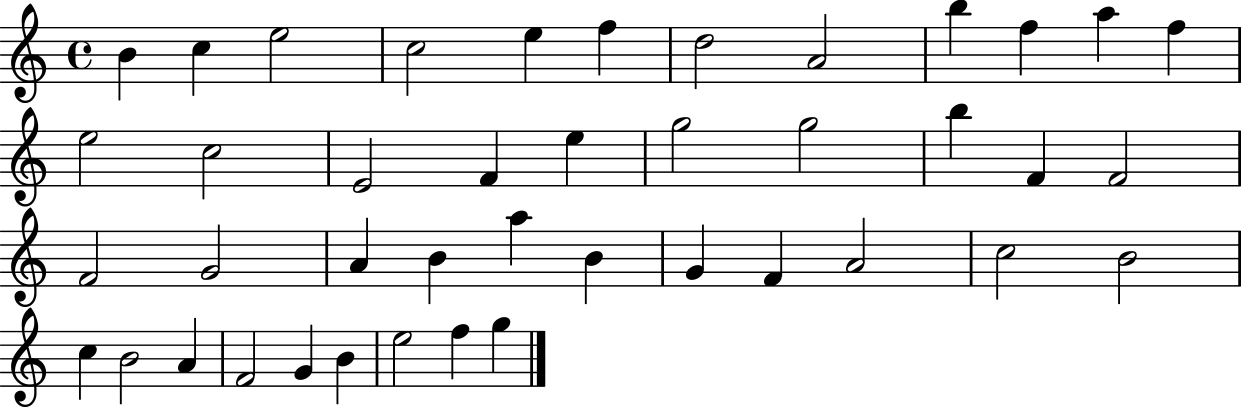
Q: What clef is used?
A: treble